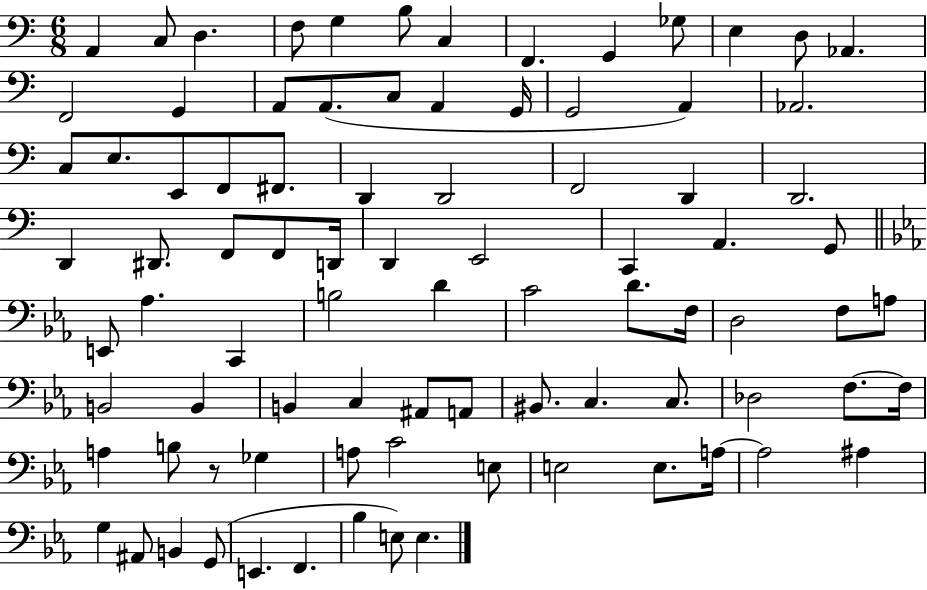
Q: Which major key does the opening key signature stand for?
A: C major